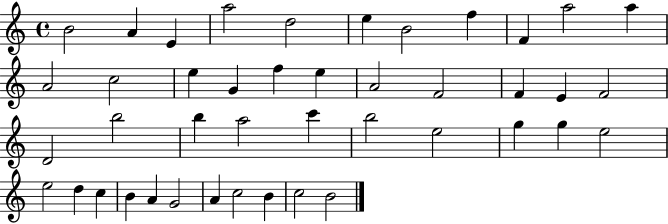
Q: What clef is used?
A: treble